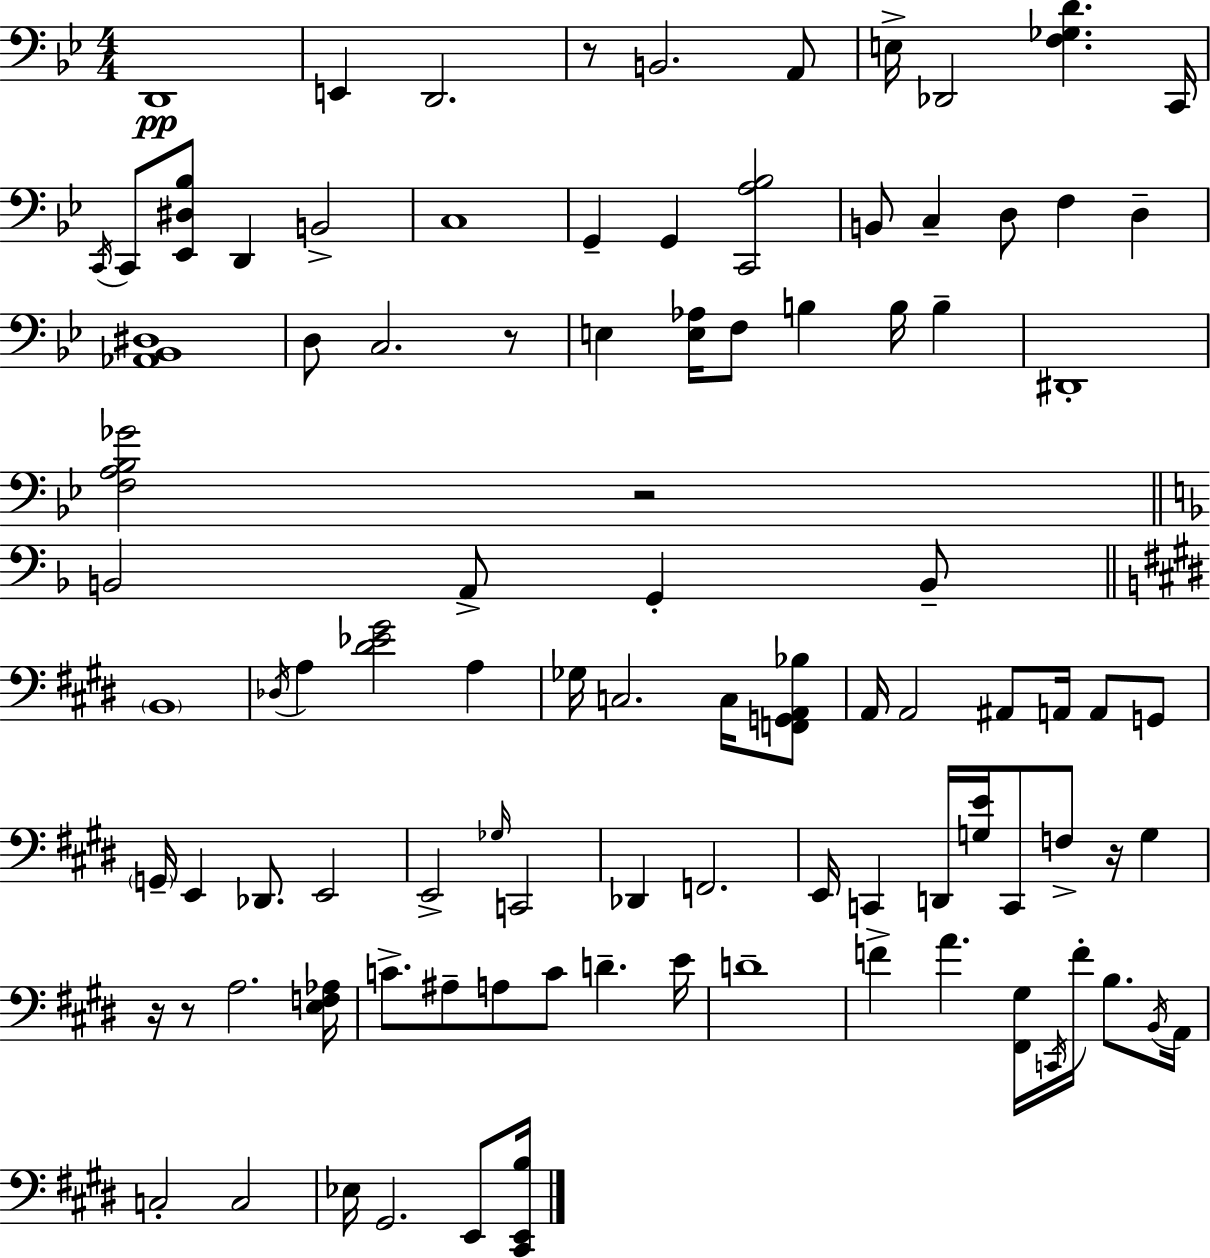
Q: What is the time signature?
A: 4/4